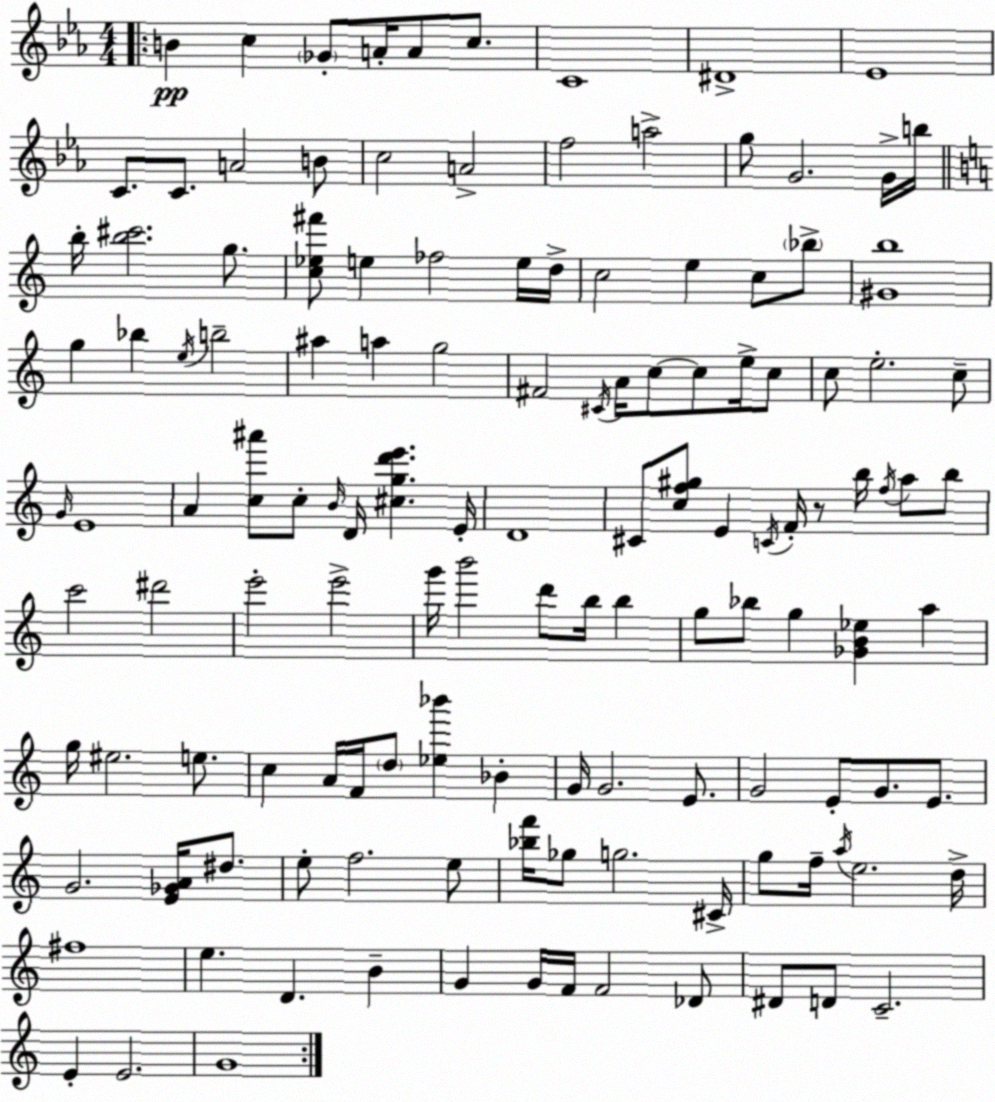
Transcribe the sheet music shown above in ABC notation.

X:1
T:
M:4/4
L:1/8
K:Cm
|: !pp!=B2 c2 ._G .=A/2 =A c3/2 | C8 | !accent!^D8 | E8 |
C3/2 C3/2 =A4 =B | c4 !accent!=A4 | f4 !accent!=a4 | g G6 !accent!G/2 =b/2 ||
K:C
.b/2 [b^c']6 g3/2 | [c_e^f'] =e2 _f4 =e/2 !accent!d/2 | c4 e2 c !accent!_b | [^Gb]8 |
g2 _b2 {/e/2} !tenuto!=b4 | ^a2 =a2 g4 | ^F4 {/^C/2} A/2 =c- =c !accent!e/2 =c | c .e6 !tenuto!c |
{G/2} E8 | A2 [c^a'] .c {B/2} D/2 [^cgd'e']3 .E/2 | D8 | ^C [=cf^g] E2 {/=C/2} .F/2 z b/2 {/f/2} a b |
c'4 ^d'4 | .e'4 !accent!e'4 | g'/2 b'4 d' b/2 b2 | g _b g2 [_G=B_e]2 a2 |
g/2 ^e6 =e3/2 | c2 A/2 F/2 d [_e_b']2 ._B2 | G/2 G6 E3/2 | G4 .E G3/2 E3/2 |
G6 [E_GA]/2 ^d3/2 | .e f6 e | [_bf']/2 _g =g6 !accent!^C/2 | g !tenuto!f/2 {/a/2} e6 !accent!d/2 |
^f8 | e3 D3 !tenuto!B2 | G2 G/2 F/2 F4 _D | ^D =D !tenuto!C6 |
.E2 E6 | G8 :|